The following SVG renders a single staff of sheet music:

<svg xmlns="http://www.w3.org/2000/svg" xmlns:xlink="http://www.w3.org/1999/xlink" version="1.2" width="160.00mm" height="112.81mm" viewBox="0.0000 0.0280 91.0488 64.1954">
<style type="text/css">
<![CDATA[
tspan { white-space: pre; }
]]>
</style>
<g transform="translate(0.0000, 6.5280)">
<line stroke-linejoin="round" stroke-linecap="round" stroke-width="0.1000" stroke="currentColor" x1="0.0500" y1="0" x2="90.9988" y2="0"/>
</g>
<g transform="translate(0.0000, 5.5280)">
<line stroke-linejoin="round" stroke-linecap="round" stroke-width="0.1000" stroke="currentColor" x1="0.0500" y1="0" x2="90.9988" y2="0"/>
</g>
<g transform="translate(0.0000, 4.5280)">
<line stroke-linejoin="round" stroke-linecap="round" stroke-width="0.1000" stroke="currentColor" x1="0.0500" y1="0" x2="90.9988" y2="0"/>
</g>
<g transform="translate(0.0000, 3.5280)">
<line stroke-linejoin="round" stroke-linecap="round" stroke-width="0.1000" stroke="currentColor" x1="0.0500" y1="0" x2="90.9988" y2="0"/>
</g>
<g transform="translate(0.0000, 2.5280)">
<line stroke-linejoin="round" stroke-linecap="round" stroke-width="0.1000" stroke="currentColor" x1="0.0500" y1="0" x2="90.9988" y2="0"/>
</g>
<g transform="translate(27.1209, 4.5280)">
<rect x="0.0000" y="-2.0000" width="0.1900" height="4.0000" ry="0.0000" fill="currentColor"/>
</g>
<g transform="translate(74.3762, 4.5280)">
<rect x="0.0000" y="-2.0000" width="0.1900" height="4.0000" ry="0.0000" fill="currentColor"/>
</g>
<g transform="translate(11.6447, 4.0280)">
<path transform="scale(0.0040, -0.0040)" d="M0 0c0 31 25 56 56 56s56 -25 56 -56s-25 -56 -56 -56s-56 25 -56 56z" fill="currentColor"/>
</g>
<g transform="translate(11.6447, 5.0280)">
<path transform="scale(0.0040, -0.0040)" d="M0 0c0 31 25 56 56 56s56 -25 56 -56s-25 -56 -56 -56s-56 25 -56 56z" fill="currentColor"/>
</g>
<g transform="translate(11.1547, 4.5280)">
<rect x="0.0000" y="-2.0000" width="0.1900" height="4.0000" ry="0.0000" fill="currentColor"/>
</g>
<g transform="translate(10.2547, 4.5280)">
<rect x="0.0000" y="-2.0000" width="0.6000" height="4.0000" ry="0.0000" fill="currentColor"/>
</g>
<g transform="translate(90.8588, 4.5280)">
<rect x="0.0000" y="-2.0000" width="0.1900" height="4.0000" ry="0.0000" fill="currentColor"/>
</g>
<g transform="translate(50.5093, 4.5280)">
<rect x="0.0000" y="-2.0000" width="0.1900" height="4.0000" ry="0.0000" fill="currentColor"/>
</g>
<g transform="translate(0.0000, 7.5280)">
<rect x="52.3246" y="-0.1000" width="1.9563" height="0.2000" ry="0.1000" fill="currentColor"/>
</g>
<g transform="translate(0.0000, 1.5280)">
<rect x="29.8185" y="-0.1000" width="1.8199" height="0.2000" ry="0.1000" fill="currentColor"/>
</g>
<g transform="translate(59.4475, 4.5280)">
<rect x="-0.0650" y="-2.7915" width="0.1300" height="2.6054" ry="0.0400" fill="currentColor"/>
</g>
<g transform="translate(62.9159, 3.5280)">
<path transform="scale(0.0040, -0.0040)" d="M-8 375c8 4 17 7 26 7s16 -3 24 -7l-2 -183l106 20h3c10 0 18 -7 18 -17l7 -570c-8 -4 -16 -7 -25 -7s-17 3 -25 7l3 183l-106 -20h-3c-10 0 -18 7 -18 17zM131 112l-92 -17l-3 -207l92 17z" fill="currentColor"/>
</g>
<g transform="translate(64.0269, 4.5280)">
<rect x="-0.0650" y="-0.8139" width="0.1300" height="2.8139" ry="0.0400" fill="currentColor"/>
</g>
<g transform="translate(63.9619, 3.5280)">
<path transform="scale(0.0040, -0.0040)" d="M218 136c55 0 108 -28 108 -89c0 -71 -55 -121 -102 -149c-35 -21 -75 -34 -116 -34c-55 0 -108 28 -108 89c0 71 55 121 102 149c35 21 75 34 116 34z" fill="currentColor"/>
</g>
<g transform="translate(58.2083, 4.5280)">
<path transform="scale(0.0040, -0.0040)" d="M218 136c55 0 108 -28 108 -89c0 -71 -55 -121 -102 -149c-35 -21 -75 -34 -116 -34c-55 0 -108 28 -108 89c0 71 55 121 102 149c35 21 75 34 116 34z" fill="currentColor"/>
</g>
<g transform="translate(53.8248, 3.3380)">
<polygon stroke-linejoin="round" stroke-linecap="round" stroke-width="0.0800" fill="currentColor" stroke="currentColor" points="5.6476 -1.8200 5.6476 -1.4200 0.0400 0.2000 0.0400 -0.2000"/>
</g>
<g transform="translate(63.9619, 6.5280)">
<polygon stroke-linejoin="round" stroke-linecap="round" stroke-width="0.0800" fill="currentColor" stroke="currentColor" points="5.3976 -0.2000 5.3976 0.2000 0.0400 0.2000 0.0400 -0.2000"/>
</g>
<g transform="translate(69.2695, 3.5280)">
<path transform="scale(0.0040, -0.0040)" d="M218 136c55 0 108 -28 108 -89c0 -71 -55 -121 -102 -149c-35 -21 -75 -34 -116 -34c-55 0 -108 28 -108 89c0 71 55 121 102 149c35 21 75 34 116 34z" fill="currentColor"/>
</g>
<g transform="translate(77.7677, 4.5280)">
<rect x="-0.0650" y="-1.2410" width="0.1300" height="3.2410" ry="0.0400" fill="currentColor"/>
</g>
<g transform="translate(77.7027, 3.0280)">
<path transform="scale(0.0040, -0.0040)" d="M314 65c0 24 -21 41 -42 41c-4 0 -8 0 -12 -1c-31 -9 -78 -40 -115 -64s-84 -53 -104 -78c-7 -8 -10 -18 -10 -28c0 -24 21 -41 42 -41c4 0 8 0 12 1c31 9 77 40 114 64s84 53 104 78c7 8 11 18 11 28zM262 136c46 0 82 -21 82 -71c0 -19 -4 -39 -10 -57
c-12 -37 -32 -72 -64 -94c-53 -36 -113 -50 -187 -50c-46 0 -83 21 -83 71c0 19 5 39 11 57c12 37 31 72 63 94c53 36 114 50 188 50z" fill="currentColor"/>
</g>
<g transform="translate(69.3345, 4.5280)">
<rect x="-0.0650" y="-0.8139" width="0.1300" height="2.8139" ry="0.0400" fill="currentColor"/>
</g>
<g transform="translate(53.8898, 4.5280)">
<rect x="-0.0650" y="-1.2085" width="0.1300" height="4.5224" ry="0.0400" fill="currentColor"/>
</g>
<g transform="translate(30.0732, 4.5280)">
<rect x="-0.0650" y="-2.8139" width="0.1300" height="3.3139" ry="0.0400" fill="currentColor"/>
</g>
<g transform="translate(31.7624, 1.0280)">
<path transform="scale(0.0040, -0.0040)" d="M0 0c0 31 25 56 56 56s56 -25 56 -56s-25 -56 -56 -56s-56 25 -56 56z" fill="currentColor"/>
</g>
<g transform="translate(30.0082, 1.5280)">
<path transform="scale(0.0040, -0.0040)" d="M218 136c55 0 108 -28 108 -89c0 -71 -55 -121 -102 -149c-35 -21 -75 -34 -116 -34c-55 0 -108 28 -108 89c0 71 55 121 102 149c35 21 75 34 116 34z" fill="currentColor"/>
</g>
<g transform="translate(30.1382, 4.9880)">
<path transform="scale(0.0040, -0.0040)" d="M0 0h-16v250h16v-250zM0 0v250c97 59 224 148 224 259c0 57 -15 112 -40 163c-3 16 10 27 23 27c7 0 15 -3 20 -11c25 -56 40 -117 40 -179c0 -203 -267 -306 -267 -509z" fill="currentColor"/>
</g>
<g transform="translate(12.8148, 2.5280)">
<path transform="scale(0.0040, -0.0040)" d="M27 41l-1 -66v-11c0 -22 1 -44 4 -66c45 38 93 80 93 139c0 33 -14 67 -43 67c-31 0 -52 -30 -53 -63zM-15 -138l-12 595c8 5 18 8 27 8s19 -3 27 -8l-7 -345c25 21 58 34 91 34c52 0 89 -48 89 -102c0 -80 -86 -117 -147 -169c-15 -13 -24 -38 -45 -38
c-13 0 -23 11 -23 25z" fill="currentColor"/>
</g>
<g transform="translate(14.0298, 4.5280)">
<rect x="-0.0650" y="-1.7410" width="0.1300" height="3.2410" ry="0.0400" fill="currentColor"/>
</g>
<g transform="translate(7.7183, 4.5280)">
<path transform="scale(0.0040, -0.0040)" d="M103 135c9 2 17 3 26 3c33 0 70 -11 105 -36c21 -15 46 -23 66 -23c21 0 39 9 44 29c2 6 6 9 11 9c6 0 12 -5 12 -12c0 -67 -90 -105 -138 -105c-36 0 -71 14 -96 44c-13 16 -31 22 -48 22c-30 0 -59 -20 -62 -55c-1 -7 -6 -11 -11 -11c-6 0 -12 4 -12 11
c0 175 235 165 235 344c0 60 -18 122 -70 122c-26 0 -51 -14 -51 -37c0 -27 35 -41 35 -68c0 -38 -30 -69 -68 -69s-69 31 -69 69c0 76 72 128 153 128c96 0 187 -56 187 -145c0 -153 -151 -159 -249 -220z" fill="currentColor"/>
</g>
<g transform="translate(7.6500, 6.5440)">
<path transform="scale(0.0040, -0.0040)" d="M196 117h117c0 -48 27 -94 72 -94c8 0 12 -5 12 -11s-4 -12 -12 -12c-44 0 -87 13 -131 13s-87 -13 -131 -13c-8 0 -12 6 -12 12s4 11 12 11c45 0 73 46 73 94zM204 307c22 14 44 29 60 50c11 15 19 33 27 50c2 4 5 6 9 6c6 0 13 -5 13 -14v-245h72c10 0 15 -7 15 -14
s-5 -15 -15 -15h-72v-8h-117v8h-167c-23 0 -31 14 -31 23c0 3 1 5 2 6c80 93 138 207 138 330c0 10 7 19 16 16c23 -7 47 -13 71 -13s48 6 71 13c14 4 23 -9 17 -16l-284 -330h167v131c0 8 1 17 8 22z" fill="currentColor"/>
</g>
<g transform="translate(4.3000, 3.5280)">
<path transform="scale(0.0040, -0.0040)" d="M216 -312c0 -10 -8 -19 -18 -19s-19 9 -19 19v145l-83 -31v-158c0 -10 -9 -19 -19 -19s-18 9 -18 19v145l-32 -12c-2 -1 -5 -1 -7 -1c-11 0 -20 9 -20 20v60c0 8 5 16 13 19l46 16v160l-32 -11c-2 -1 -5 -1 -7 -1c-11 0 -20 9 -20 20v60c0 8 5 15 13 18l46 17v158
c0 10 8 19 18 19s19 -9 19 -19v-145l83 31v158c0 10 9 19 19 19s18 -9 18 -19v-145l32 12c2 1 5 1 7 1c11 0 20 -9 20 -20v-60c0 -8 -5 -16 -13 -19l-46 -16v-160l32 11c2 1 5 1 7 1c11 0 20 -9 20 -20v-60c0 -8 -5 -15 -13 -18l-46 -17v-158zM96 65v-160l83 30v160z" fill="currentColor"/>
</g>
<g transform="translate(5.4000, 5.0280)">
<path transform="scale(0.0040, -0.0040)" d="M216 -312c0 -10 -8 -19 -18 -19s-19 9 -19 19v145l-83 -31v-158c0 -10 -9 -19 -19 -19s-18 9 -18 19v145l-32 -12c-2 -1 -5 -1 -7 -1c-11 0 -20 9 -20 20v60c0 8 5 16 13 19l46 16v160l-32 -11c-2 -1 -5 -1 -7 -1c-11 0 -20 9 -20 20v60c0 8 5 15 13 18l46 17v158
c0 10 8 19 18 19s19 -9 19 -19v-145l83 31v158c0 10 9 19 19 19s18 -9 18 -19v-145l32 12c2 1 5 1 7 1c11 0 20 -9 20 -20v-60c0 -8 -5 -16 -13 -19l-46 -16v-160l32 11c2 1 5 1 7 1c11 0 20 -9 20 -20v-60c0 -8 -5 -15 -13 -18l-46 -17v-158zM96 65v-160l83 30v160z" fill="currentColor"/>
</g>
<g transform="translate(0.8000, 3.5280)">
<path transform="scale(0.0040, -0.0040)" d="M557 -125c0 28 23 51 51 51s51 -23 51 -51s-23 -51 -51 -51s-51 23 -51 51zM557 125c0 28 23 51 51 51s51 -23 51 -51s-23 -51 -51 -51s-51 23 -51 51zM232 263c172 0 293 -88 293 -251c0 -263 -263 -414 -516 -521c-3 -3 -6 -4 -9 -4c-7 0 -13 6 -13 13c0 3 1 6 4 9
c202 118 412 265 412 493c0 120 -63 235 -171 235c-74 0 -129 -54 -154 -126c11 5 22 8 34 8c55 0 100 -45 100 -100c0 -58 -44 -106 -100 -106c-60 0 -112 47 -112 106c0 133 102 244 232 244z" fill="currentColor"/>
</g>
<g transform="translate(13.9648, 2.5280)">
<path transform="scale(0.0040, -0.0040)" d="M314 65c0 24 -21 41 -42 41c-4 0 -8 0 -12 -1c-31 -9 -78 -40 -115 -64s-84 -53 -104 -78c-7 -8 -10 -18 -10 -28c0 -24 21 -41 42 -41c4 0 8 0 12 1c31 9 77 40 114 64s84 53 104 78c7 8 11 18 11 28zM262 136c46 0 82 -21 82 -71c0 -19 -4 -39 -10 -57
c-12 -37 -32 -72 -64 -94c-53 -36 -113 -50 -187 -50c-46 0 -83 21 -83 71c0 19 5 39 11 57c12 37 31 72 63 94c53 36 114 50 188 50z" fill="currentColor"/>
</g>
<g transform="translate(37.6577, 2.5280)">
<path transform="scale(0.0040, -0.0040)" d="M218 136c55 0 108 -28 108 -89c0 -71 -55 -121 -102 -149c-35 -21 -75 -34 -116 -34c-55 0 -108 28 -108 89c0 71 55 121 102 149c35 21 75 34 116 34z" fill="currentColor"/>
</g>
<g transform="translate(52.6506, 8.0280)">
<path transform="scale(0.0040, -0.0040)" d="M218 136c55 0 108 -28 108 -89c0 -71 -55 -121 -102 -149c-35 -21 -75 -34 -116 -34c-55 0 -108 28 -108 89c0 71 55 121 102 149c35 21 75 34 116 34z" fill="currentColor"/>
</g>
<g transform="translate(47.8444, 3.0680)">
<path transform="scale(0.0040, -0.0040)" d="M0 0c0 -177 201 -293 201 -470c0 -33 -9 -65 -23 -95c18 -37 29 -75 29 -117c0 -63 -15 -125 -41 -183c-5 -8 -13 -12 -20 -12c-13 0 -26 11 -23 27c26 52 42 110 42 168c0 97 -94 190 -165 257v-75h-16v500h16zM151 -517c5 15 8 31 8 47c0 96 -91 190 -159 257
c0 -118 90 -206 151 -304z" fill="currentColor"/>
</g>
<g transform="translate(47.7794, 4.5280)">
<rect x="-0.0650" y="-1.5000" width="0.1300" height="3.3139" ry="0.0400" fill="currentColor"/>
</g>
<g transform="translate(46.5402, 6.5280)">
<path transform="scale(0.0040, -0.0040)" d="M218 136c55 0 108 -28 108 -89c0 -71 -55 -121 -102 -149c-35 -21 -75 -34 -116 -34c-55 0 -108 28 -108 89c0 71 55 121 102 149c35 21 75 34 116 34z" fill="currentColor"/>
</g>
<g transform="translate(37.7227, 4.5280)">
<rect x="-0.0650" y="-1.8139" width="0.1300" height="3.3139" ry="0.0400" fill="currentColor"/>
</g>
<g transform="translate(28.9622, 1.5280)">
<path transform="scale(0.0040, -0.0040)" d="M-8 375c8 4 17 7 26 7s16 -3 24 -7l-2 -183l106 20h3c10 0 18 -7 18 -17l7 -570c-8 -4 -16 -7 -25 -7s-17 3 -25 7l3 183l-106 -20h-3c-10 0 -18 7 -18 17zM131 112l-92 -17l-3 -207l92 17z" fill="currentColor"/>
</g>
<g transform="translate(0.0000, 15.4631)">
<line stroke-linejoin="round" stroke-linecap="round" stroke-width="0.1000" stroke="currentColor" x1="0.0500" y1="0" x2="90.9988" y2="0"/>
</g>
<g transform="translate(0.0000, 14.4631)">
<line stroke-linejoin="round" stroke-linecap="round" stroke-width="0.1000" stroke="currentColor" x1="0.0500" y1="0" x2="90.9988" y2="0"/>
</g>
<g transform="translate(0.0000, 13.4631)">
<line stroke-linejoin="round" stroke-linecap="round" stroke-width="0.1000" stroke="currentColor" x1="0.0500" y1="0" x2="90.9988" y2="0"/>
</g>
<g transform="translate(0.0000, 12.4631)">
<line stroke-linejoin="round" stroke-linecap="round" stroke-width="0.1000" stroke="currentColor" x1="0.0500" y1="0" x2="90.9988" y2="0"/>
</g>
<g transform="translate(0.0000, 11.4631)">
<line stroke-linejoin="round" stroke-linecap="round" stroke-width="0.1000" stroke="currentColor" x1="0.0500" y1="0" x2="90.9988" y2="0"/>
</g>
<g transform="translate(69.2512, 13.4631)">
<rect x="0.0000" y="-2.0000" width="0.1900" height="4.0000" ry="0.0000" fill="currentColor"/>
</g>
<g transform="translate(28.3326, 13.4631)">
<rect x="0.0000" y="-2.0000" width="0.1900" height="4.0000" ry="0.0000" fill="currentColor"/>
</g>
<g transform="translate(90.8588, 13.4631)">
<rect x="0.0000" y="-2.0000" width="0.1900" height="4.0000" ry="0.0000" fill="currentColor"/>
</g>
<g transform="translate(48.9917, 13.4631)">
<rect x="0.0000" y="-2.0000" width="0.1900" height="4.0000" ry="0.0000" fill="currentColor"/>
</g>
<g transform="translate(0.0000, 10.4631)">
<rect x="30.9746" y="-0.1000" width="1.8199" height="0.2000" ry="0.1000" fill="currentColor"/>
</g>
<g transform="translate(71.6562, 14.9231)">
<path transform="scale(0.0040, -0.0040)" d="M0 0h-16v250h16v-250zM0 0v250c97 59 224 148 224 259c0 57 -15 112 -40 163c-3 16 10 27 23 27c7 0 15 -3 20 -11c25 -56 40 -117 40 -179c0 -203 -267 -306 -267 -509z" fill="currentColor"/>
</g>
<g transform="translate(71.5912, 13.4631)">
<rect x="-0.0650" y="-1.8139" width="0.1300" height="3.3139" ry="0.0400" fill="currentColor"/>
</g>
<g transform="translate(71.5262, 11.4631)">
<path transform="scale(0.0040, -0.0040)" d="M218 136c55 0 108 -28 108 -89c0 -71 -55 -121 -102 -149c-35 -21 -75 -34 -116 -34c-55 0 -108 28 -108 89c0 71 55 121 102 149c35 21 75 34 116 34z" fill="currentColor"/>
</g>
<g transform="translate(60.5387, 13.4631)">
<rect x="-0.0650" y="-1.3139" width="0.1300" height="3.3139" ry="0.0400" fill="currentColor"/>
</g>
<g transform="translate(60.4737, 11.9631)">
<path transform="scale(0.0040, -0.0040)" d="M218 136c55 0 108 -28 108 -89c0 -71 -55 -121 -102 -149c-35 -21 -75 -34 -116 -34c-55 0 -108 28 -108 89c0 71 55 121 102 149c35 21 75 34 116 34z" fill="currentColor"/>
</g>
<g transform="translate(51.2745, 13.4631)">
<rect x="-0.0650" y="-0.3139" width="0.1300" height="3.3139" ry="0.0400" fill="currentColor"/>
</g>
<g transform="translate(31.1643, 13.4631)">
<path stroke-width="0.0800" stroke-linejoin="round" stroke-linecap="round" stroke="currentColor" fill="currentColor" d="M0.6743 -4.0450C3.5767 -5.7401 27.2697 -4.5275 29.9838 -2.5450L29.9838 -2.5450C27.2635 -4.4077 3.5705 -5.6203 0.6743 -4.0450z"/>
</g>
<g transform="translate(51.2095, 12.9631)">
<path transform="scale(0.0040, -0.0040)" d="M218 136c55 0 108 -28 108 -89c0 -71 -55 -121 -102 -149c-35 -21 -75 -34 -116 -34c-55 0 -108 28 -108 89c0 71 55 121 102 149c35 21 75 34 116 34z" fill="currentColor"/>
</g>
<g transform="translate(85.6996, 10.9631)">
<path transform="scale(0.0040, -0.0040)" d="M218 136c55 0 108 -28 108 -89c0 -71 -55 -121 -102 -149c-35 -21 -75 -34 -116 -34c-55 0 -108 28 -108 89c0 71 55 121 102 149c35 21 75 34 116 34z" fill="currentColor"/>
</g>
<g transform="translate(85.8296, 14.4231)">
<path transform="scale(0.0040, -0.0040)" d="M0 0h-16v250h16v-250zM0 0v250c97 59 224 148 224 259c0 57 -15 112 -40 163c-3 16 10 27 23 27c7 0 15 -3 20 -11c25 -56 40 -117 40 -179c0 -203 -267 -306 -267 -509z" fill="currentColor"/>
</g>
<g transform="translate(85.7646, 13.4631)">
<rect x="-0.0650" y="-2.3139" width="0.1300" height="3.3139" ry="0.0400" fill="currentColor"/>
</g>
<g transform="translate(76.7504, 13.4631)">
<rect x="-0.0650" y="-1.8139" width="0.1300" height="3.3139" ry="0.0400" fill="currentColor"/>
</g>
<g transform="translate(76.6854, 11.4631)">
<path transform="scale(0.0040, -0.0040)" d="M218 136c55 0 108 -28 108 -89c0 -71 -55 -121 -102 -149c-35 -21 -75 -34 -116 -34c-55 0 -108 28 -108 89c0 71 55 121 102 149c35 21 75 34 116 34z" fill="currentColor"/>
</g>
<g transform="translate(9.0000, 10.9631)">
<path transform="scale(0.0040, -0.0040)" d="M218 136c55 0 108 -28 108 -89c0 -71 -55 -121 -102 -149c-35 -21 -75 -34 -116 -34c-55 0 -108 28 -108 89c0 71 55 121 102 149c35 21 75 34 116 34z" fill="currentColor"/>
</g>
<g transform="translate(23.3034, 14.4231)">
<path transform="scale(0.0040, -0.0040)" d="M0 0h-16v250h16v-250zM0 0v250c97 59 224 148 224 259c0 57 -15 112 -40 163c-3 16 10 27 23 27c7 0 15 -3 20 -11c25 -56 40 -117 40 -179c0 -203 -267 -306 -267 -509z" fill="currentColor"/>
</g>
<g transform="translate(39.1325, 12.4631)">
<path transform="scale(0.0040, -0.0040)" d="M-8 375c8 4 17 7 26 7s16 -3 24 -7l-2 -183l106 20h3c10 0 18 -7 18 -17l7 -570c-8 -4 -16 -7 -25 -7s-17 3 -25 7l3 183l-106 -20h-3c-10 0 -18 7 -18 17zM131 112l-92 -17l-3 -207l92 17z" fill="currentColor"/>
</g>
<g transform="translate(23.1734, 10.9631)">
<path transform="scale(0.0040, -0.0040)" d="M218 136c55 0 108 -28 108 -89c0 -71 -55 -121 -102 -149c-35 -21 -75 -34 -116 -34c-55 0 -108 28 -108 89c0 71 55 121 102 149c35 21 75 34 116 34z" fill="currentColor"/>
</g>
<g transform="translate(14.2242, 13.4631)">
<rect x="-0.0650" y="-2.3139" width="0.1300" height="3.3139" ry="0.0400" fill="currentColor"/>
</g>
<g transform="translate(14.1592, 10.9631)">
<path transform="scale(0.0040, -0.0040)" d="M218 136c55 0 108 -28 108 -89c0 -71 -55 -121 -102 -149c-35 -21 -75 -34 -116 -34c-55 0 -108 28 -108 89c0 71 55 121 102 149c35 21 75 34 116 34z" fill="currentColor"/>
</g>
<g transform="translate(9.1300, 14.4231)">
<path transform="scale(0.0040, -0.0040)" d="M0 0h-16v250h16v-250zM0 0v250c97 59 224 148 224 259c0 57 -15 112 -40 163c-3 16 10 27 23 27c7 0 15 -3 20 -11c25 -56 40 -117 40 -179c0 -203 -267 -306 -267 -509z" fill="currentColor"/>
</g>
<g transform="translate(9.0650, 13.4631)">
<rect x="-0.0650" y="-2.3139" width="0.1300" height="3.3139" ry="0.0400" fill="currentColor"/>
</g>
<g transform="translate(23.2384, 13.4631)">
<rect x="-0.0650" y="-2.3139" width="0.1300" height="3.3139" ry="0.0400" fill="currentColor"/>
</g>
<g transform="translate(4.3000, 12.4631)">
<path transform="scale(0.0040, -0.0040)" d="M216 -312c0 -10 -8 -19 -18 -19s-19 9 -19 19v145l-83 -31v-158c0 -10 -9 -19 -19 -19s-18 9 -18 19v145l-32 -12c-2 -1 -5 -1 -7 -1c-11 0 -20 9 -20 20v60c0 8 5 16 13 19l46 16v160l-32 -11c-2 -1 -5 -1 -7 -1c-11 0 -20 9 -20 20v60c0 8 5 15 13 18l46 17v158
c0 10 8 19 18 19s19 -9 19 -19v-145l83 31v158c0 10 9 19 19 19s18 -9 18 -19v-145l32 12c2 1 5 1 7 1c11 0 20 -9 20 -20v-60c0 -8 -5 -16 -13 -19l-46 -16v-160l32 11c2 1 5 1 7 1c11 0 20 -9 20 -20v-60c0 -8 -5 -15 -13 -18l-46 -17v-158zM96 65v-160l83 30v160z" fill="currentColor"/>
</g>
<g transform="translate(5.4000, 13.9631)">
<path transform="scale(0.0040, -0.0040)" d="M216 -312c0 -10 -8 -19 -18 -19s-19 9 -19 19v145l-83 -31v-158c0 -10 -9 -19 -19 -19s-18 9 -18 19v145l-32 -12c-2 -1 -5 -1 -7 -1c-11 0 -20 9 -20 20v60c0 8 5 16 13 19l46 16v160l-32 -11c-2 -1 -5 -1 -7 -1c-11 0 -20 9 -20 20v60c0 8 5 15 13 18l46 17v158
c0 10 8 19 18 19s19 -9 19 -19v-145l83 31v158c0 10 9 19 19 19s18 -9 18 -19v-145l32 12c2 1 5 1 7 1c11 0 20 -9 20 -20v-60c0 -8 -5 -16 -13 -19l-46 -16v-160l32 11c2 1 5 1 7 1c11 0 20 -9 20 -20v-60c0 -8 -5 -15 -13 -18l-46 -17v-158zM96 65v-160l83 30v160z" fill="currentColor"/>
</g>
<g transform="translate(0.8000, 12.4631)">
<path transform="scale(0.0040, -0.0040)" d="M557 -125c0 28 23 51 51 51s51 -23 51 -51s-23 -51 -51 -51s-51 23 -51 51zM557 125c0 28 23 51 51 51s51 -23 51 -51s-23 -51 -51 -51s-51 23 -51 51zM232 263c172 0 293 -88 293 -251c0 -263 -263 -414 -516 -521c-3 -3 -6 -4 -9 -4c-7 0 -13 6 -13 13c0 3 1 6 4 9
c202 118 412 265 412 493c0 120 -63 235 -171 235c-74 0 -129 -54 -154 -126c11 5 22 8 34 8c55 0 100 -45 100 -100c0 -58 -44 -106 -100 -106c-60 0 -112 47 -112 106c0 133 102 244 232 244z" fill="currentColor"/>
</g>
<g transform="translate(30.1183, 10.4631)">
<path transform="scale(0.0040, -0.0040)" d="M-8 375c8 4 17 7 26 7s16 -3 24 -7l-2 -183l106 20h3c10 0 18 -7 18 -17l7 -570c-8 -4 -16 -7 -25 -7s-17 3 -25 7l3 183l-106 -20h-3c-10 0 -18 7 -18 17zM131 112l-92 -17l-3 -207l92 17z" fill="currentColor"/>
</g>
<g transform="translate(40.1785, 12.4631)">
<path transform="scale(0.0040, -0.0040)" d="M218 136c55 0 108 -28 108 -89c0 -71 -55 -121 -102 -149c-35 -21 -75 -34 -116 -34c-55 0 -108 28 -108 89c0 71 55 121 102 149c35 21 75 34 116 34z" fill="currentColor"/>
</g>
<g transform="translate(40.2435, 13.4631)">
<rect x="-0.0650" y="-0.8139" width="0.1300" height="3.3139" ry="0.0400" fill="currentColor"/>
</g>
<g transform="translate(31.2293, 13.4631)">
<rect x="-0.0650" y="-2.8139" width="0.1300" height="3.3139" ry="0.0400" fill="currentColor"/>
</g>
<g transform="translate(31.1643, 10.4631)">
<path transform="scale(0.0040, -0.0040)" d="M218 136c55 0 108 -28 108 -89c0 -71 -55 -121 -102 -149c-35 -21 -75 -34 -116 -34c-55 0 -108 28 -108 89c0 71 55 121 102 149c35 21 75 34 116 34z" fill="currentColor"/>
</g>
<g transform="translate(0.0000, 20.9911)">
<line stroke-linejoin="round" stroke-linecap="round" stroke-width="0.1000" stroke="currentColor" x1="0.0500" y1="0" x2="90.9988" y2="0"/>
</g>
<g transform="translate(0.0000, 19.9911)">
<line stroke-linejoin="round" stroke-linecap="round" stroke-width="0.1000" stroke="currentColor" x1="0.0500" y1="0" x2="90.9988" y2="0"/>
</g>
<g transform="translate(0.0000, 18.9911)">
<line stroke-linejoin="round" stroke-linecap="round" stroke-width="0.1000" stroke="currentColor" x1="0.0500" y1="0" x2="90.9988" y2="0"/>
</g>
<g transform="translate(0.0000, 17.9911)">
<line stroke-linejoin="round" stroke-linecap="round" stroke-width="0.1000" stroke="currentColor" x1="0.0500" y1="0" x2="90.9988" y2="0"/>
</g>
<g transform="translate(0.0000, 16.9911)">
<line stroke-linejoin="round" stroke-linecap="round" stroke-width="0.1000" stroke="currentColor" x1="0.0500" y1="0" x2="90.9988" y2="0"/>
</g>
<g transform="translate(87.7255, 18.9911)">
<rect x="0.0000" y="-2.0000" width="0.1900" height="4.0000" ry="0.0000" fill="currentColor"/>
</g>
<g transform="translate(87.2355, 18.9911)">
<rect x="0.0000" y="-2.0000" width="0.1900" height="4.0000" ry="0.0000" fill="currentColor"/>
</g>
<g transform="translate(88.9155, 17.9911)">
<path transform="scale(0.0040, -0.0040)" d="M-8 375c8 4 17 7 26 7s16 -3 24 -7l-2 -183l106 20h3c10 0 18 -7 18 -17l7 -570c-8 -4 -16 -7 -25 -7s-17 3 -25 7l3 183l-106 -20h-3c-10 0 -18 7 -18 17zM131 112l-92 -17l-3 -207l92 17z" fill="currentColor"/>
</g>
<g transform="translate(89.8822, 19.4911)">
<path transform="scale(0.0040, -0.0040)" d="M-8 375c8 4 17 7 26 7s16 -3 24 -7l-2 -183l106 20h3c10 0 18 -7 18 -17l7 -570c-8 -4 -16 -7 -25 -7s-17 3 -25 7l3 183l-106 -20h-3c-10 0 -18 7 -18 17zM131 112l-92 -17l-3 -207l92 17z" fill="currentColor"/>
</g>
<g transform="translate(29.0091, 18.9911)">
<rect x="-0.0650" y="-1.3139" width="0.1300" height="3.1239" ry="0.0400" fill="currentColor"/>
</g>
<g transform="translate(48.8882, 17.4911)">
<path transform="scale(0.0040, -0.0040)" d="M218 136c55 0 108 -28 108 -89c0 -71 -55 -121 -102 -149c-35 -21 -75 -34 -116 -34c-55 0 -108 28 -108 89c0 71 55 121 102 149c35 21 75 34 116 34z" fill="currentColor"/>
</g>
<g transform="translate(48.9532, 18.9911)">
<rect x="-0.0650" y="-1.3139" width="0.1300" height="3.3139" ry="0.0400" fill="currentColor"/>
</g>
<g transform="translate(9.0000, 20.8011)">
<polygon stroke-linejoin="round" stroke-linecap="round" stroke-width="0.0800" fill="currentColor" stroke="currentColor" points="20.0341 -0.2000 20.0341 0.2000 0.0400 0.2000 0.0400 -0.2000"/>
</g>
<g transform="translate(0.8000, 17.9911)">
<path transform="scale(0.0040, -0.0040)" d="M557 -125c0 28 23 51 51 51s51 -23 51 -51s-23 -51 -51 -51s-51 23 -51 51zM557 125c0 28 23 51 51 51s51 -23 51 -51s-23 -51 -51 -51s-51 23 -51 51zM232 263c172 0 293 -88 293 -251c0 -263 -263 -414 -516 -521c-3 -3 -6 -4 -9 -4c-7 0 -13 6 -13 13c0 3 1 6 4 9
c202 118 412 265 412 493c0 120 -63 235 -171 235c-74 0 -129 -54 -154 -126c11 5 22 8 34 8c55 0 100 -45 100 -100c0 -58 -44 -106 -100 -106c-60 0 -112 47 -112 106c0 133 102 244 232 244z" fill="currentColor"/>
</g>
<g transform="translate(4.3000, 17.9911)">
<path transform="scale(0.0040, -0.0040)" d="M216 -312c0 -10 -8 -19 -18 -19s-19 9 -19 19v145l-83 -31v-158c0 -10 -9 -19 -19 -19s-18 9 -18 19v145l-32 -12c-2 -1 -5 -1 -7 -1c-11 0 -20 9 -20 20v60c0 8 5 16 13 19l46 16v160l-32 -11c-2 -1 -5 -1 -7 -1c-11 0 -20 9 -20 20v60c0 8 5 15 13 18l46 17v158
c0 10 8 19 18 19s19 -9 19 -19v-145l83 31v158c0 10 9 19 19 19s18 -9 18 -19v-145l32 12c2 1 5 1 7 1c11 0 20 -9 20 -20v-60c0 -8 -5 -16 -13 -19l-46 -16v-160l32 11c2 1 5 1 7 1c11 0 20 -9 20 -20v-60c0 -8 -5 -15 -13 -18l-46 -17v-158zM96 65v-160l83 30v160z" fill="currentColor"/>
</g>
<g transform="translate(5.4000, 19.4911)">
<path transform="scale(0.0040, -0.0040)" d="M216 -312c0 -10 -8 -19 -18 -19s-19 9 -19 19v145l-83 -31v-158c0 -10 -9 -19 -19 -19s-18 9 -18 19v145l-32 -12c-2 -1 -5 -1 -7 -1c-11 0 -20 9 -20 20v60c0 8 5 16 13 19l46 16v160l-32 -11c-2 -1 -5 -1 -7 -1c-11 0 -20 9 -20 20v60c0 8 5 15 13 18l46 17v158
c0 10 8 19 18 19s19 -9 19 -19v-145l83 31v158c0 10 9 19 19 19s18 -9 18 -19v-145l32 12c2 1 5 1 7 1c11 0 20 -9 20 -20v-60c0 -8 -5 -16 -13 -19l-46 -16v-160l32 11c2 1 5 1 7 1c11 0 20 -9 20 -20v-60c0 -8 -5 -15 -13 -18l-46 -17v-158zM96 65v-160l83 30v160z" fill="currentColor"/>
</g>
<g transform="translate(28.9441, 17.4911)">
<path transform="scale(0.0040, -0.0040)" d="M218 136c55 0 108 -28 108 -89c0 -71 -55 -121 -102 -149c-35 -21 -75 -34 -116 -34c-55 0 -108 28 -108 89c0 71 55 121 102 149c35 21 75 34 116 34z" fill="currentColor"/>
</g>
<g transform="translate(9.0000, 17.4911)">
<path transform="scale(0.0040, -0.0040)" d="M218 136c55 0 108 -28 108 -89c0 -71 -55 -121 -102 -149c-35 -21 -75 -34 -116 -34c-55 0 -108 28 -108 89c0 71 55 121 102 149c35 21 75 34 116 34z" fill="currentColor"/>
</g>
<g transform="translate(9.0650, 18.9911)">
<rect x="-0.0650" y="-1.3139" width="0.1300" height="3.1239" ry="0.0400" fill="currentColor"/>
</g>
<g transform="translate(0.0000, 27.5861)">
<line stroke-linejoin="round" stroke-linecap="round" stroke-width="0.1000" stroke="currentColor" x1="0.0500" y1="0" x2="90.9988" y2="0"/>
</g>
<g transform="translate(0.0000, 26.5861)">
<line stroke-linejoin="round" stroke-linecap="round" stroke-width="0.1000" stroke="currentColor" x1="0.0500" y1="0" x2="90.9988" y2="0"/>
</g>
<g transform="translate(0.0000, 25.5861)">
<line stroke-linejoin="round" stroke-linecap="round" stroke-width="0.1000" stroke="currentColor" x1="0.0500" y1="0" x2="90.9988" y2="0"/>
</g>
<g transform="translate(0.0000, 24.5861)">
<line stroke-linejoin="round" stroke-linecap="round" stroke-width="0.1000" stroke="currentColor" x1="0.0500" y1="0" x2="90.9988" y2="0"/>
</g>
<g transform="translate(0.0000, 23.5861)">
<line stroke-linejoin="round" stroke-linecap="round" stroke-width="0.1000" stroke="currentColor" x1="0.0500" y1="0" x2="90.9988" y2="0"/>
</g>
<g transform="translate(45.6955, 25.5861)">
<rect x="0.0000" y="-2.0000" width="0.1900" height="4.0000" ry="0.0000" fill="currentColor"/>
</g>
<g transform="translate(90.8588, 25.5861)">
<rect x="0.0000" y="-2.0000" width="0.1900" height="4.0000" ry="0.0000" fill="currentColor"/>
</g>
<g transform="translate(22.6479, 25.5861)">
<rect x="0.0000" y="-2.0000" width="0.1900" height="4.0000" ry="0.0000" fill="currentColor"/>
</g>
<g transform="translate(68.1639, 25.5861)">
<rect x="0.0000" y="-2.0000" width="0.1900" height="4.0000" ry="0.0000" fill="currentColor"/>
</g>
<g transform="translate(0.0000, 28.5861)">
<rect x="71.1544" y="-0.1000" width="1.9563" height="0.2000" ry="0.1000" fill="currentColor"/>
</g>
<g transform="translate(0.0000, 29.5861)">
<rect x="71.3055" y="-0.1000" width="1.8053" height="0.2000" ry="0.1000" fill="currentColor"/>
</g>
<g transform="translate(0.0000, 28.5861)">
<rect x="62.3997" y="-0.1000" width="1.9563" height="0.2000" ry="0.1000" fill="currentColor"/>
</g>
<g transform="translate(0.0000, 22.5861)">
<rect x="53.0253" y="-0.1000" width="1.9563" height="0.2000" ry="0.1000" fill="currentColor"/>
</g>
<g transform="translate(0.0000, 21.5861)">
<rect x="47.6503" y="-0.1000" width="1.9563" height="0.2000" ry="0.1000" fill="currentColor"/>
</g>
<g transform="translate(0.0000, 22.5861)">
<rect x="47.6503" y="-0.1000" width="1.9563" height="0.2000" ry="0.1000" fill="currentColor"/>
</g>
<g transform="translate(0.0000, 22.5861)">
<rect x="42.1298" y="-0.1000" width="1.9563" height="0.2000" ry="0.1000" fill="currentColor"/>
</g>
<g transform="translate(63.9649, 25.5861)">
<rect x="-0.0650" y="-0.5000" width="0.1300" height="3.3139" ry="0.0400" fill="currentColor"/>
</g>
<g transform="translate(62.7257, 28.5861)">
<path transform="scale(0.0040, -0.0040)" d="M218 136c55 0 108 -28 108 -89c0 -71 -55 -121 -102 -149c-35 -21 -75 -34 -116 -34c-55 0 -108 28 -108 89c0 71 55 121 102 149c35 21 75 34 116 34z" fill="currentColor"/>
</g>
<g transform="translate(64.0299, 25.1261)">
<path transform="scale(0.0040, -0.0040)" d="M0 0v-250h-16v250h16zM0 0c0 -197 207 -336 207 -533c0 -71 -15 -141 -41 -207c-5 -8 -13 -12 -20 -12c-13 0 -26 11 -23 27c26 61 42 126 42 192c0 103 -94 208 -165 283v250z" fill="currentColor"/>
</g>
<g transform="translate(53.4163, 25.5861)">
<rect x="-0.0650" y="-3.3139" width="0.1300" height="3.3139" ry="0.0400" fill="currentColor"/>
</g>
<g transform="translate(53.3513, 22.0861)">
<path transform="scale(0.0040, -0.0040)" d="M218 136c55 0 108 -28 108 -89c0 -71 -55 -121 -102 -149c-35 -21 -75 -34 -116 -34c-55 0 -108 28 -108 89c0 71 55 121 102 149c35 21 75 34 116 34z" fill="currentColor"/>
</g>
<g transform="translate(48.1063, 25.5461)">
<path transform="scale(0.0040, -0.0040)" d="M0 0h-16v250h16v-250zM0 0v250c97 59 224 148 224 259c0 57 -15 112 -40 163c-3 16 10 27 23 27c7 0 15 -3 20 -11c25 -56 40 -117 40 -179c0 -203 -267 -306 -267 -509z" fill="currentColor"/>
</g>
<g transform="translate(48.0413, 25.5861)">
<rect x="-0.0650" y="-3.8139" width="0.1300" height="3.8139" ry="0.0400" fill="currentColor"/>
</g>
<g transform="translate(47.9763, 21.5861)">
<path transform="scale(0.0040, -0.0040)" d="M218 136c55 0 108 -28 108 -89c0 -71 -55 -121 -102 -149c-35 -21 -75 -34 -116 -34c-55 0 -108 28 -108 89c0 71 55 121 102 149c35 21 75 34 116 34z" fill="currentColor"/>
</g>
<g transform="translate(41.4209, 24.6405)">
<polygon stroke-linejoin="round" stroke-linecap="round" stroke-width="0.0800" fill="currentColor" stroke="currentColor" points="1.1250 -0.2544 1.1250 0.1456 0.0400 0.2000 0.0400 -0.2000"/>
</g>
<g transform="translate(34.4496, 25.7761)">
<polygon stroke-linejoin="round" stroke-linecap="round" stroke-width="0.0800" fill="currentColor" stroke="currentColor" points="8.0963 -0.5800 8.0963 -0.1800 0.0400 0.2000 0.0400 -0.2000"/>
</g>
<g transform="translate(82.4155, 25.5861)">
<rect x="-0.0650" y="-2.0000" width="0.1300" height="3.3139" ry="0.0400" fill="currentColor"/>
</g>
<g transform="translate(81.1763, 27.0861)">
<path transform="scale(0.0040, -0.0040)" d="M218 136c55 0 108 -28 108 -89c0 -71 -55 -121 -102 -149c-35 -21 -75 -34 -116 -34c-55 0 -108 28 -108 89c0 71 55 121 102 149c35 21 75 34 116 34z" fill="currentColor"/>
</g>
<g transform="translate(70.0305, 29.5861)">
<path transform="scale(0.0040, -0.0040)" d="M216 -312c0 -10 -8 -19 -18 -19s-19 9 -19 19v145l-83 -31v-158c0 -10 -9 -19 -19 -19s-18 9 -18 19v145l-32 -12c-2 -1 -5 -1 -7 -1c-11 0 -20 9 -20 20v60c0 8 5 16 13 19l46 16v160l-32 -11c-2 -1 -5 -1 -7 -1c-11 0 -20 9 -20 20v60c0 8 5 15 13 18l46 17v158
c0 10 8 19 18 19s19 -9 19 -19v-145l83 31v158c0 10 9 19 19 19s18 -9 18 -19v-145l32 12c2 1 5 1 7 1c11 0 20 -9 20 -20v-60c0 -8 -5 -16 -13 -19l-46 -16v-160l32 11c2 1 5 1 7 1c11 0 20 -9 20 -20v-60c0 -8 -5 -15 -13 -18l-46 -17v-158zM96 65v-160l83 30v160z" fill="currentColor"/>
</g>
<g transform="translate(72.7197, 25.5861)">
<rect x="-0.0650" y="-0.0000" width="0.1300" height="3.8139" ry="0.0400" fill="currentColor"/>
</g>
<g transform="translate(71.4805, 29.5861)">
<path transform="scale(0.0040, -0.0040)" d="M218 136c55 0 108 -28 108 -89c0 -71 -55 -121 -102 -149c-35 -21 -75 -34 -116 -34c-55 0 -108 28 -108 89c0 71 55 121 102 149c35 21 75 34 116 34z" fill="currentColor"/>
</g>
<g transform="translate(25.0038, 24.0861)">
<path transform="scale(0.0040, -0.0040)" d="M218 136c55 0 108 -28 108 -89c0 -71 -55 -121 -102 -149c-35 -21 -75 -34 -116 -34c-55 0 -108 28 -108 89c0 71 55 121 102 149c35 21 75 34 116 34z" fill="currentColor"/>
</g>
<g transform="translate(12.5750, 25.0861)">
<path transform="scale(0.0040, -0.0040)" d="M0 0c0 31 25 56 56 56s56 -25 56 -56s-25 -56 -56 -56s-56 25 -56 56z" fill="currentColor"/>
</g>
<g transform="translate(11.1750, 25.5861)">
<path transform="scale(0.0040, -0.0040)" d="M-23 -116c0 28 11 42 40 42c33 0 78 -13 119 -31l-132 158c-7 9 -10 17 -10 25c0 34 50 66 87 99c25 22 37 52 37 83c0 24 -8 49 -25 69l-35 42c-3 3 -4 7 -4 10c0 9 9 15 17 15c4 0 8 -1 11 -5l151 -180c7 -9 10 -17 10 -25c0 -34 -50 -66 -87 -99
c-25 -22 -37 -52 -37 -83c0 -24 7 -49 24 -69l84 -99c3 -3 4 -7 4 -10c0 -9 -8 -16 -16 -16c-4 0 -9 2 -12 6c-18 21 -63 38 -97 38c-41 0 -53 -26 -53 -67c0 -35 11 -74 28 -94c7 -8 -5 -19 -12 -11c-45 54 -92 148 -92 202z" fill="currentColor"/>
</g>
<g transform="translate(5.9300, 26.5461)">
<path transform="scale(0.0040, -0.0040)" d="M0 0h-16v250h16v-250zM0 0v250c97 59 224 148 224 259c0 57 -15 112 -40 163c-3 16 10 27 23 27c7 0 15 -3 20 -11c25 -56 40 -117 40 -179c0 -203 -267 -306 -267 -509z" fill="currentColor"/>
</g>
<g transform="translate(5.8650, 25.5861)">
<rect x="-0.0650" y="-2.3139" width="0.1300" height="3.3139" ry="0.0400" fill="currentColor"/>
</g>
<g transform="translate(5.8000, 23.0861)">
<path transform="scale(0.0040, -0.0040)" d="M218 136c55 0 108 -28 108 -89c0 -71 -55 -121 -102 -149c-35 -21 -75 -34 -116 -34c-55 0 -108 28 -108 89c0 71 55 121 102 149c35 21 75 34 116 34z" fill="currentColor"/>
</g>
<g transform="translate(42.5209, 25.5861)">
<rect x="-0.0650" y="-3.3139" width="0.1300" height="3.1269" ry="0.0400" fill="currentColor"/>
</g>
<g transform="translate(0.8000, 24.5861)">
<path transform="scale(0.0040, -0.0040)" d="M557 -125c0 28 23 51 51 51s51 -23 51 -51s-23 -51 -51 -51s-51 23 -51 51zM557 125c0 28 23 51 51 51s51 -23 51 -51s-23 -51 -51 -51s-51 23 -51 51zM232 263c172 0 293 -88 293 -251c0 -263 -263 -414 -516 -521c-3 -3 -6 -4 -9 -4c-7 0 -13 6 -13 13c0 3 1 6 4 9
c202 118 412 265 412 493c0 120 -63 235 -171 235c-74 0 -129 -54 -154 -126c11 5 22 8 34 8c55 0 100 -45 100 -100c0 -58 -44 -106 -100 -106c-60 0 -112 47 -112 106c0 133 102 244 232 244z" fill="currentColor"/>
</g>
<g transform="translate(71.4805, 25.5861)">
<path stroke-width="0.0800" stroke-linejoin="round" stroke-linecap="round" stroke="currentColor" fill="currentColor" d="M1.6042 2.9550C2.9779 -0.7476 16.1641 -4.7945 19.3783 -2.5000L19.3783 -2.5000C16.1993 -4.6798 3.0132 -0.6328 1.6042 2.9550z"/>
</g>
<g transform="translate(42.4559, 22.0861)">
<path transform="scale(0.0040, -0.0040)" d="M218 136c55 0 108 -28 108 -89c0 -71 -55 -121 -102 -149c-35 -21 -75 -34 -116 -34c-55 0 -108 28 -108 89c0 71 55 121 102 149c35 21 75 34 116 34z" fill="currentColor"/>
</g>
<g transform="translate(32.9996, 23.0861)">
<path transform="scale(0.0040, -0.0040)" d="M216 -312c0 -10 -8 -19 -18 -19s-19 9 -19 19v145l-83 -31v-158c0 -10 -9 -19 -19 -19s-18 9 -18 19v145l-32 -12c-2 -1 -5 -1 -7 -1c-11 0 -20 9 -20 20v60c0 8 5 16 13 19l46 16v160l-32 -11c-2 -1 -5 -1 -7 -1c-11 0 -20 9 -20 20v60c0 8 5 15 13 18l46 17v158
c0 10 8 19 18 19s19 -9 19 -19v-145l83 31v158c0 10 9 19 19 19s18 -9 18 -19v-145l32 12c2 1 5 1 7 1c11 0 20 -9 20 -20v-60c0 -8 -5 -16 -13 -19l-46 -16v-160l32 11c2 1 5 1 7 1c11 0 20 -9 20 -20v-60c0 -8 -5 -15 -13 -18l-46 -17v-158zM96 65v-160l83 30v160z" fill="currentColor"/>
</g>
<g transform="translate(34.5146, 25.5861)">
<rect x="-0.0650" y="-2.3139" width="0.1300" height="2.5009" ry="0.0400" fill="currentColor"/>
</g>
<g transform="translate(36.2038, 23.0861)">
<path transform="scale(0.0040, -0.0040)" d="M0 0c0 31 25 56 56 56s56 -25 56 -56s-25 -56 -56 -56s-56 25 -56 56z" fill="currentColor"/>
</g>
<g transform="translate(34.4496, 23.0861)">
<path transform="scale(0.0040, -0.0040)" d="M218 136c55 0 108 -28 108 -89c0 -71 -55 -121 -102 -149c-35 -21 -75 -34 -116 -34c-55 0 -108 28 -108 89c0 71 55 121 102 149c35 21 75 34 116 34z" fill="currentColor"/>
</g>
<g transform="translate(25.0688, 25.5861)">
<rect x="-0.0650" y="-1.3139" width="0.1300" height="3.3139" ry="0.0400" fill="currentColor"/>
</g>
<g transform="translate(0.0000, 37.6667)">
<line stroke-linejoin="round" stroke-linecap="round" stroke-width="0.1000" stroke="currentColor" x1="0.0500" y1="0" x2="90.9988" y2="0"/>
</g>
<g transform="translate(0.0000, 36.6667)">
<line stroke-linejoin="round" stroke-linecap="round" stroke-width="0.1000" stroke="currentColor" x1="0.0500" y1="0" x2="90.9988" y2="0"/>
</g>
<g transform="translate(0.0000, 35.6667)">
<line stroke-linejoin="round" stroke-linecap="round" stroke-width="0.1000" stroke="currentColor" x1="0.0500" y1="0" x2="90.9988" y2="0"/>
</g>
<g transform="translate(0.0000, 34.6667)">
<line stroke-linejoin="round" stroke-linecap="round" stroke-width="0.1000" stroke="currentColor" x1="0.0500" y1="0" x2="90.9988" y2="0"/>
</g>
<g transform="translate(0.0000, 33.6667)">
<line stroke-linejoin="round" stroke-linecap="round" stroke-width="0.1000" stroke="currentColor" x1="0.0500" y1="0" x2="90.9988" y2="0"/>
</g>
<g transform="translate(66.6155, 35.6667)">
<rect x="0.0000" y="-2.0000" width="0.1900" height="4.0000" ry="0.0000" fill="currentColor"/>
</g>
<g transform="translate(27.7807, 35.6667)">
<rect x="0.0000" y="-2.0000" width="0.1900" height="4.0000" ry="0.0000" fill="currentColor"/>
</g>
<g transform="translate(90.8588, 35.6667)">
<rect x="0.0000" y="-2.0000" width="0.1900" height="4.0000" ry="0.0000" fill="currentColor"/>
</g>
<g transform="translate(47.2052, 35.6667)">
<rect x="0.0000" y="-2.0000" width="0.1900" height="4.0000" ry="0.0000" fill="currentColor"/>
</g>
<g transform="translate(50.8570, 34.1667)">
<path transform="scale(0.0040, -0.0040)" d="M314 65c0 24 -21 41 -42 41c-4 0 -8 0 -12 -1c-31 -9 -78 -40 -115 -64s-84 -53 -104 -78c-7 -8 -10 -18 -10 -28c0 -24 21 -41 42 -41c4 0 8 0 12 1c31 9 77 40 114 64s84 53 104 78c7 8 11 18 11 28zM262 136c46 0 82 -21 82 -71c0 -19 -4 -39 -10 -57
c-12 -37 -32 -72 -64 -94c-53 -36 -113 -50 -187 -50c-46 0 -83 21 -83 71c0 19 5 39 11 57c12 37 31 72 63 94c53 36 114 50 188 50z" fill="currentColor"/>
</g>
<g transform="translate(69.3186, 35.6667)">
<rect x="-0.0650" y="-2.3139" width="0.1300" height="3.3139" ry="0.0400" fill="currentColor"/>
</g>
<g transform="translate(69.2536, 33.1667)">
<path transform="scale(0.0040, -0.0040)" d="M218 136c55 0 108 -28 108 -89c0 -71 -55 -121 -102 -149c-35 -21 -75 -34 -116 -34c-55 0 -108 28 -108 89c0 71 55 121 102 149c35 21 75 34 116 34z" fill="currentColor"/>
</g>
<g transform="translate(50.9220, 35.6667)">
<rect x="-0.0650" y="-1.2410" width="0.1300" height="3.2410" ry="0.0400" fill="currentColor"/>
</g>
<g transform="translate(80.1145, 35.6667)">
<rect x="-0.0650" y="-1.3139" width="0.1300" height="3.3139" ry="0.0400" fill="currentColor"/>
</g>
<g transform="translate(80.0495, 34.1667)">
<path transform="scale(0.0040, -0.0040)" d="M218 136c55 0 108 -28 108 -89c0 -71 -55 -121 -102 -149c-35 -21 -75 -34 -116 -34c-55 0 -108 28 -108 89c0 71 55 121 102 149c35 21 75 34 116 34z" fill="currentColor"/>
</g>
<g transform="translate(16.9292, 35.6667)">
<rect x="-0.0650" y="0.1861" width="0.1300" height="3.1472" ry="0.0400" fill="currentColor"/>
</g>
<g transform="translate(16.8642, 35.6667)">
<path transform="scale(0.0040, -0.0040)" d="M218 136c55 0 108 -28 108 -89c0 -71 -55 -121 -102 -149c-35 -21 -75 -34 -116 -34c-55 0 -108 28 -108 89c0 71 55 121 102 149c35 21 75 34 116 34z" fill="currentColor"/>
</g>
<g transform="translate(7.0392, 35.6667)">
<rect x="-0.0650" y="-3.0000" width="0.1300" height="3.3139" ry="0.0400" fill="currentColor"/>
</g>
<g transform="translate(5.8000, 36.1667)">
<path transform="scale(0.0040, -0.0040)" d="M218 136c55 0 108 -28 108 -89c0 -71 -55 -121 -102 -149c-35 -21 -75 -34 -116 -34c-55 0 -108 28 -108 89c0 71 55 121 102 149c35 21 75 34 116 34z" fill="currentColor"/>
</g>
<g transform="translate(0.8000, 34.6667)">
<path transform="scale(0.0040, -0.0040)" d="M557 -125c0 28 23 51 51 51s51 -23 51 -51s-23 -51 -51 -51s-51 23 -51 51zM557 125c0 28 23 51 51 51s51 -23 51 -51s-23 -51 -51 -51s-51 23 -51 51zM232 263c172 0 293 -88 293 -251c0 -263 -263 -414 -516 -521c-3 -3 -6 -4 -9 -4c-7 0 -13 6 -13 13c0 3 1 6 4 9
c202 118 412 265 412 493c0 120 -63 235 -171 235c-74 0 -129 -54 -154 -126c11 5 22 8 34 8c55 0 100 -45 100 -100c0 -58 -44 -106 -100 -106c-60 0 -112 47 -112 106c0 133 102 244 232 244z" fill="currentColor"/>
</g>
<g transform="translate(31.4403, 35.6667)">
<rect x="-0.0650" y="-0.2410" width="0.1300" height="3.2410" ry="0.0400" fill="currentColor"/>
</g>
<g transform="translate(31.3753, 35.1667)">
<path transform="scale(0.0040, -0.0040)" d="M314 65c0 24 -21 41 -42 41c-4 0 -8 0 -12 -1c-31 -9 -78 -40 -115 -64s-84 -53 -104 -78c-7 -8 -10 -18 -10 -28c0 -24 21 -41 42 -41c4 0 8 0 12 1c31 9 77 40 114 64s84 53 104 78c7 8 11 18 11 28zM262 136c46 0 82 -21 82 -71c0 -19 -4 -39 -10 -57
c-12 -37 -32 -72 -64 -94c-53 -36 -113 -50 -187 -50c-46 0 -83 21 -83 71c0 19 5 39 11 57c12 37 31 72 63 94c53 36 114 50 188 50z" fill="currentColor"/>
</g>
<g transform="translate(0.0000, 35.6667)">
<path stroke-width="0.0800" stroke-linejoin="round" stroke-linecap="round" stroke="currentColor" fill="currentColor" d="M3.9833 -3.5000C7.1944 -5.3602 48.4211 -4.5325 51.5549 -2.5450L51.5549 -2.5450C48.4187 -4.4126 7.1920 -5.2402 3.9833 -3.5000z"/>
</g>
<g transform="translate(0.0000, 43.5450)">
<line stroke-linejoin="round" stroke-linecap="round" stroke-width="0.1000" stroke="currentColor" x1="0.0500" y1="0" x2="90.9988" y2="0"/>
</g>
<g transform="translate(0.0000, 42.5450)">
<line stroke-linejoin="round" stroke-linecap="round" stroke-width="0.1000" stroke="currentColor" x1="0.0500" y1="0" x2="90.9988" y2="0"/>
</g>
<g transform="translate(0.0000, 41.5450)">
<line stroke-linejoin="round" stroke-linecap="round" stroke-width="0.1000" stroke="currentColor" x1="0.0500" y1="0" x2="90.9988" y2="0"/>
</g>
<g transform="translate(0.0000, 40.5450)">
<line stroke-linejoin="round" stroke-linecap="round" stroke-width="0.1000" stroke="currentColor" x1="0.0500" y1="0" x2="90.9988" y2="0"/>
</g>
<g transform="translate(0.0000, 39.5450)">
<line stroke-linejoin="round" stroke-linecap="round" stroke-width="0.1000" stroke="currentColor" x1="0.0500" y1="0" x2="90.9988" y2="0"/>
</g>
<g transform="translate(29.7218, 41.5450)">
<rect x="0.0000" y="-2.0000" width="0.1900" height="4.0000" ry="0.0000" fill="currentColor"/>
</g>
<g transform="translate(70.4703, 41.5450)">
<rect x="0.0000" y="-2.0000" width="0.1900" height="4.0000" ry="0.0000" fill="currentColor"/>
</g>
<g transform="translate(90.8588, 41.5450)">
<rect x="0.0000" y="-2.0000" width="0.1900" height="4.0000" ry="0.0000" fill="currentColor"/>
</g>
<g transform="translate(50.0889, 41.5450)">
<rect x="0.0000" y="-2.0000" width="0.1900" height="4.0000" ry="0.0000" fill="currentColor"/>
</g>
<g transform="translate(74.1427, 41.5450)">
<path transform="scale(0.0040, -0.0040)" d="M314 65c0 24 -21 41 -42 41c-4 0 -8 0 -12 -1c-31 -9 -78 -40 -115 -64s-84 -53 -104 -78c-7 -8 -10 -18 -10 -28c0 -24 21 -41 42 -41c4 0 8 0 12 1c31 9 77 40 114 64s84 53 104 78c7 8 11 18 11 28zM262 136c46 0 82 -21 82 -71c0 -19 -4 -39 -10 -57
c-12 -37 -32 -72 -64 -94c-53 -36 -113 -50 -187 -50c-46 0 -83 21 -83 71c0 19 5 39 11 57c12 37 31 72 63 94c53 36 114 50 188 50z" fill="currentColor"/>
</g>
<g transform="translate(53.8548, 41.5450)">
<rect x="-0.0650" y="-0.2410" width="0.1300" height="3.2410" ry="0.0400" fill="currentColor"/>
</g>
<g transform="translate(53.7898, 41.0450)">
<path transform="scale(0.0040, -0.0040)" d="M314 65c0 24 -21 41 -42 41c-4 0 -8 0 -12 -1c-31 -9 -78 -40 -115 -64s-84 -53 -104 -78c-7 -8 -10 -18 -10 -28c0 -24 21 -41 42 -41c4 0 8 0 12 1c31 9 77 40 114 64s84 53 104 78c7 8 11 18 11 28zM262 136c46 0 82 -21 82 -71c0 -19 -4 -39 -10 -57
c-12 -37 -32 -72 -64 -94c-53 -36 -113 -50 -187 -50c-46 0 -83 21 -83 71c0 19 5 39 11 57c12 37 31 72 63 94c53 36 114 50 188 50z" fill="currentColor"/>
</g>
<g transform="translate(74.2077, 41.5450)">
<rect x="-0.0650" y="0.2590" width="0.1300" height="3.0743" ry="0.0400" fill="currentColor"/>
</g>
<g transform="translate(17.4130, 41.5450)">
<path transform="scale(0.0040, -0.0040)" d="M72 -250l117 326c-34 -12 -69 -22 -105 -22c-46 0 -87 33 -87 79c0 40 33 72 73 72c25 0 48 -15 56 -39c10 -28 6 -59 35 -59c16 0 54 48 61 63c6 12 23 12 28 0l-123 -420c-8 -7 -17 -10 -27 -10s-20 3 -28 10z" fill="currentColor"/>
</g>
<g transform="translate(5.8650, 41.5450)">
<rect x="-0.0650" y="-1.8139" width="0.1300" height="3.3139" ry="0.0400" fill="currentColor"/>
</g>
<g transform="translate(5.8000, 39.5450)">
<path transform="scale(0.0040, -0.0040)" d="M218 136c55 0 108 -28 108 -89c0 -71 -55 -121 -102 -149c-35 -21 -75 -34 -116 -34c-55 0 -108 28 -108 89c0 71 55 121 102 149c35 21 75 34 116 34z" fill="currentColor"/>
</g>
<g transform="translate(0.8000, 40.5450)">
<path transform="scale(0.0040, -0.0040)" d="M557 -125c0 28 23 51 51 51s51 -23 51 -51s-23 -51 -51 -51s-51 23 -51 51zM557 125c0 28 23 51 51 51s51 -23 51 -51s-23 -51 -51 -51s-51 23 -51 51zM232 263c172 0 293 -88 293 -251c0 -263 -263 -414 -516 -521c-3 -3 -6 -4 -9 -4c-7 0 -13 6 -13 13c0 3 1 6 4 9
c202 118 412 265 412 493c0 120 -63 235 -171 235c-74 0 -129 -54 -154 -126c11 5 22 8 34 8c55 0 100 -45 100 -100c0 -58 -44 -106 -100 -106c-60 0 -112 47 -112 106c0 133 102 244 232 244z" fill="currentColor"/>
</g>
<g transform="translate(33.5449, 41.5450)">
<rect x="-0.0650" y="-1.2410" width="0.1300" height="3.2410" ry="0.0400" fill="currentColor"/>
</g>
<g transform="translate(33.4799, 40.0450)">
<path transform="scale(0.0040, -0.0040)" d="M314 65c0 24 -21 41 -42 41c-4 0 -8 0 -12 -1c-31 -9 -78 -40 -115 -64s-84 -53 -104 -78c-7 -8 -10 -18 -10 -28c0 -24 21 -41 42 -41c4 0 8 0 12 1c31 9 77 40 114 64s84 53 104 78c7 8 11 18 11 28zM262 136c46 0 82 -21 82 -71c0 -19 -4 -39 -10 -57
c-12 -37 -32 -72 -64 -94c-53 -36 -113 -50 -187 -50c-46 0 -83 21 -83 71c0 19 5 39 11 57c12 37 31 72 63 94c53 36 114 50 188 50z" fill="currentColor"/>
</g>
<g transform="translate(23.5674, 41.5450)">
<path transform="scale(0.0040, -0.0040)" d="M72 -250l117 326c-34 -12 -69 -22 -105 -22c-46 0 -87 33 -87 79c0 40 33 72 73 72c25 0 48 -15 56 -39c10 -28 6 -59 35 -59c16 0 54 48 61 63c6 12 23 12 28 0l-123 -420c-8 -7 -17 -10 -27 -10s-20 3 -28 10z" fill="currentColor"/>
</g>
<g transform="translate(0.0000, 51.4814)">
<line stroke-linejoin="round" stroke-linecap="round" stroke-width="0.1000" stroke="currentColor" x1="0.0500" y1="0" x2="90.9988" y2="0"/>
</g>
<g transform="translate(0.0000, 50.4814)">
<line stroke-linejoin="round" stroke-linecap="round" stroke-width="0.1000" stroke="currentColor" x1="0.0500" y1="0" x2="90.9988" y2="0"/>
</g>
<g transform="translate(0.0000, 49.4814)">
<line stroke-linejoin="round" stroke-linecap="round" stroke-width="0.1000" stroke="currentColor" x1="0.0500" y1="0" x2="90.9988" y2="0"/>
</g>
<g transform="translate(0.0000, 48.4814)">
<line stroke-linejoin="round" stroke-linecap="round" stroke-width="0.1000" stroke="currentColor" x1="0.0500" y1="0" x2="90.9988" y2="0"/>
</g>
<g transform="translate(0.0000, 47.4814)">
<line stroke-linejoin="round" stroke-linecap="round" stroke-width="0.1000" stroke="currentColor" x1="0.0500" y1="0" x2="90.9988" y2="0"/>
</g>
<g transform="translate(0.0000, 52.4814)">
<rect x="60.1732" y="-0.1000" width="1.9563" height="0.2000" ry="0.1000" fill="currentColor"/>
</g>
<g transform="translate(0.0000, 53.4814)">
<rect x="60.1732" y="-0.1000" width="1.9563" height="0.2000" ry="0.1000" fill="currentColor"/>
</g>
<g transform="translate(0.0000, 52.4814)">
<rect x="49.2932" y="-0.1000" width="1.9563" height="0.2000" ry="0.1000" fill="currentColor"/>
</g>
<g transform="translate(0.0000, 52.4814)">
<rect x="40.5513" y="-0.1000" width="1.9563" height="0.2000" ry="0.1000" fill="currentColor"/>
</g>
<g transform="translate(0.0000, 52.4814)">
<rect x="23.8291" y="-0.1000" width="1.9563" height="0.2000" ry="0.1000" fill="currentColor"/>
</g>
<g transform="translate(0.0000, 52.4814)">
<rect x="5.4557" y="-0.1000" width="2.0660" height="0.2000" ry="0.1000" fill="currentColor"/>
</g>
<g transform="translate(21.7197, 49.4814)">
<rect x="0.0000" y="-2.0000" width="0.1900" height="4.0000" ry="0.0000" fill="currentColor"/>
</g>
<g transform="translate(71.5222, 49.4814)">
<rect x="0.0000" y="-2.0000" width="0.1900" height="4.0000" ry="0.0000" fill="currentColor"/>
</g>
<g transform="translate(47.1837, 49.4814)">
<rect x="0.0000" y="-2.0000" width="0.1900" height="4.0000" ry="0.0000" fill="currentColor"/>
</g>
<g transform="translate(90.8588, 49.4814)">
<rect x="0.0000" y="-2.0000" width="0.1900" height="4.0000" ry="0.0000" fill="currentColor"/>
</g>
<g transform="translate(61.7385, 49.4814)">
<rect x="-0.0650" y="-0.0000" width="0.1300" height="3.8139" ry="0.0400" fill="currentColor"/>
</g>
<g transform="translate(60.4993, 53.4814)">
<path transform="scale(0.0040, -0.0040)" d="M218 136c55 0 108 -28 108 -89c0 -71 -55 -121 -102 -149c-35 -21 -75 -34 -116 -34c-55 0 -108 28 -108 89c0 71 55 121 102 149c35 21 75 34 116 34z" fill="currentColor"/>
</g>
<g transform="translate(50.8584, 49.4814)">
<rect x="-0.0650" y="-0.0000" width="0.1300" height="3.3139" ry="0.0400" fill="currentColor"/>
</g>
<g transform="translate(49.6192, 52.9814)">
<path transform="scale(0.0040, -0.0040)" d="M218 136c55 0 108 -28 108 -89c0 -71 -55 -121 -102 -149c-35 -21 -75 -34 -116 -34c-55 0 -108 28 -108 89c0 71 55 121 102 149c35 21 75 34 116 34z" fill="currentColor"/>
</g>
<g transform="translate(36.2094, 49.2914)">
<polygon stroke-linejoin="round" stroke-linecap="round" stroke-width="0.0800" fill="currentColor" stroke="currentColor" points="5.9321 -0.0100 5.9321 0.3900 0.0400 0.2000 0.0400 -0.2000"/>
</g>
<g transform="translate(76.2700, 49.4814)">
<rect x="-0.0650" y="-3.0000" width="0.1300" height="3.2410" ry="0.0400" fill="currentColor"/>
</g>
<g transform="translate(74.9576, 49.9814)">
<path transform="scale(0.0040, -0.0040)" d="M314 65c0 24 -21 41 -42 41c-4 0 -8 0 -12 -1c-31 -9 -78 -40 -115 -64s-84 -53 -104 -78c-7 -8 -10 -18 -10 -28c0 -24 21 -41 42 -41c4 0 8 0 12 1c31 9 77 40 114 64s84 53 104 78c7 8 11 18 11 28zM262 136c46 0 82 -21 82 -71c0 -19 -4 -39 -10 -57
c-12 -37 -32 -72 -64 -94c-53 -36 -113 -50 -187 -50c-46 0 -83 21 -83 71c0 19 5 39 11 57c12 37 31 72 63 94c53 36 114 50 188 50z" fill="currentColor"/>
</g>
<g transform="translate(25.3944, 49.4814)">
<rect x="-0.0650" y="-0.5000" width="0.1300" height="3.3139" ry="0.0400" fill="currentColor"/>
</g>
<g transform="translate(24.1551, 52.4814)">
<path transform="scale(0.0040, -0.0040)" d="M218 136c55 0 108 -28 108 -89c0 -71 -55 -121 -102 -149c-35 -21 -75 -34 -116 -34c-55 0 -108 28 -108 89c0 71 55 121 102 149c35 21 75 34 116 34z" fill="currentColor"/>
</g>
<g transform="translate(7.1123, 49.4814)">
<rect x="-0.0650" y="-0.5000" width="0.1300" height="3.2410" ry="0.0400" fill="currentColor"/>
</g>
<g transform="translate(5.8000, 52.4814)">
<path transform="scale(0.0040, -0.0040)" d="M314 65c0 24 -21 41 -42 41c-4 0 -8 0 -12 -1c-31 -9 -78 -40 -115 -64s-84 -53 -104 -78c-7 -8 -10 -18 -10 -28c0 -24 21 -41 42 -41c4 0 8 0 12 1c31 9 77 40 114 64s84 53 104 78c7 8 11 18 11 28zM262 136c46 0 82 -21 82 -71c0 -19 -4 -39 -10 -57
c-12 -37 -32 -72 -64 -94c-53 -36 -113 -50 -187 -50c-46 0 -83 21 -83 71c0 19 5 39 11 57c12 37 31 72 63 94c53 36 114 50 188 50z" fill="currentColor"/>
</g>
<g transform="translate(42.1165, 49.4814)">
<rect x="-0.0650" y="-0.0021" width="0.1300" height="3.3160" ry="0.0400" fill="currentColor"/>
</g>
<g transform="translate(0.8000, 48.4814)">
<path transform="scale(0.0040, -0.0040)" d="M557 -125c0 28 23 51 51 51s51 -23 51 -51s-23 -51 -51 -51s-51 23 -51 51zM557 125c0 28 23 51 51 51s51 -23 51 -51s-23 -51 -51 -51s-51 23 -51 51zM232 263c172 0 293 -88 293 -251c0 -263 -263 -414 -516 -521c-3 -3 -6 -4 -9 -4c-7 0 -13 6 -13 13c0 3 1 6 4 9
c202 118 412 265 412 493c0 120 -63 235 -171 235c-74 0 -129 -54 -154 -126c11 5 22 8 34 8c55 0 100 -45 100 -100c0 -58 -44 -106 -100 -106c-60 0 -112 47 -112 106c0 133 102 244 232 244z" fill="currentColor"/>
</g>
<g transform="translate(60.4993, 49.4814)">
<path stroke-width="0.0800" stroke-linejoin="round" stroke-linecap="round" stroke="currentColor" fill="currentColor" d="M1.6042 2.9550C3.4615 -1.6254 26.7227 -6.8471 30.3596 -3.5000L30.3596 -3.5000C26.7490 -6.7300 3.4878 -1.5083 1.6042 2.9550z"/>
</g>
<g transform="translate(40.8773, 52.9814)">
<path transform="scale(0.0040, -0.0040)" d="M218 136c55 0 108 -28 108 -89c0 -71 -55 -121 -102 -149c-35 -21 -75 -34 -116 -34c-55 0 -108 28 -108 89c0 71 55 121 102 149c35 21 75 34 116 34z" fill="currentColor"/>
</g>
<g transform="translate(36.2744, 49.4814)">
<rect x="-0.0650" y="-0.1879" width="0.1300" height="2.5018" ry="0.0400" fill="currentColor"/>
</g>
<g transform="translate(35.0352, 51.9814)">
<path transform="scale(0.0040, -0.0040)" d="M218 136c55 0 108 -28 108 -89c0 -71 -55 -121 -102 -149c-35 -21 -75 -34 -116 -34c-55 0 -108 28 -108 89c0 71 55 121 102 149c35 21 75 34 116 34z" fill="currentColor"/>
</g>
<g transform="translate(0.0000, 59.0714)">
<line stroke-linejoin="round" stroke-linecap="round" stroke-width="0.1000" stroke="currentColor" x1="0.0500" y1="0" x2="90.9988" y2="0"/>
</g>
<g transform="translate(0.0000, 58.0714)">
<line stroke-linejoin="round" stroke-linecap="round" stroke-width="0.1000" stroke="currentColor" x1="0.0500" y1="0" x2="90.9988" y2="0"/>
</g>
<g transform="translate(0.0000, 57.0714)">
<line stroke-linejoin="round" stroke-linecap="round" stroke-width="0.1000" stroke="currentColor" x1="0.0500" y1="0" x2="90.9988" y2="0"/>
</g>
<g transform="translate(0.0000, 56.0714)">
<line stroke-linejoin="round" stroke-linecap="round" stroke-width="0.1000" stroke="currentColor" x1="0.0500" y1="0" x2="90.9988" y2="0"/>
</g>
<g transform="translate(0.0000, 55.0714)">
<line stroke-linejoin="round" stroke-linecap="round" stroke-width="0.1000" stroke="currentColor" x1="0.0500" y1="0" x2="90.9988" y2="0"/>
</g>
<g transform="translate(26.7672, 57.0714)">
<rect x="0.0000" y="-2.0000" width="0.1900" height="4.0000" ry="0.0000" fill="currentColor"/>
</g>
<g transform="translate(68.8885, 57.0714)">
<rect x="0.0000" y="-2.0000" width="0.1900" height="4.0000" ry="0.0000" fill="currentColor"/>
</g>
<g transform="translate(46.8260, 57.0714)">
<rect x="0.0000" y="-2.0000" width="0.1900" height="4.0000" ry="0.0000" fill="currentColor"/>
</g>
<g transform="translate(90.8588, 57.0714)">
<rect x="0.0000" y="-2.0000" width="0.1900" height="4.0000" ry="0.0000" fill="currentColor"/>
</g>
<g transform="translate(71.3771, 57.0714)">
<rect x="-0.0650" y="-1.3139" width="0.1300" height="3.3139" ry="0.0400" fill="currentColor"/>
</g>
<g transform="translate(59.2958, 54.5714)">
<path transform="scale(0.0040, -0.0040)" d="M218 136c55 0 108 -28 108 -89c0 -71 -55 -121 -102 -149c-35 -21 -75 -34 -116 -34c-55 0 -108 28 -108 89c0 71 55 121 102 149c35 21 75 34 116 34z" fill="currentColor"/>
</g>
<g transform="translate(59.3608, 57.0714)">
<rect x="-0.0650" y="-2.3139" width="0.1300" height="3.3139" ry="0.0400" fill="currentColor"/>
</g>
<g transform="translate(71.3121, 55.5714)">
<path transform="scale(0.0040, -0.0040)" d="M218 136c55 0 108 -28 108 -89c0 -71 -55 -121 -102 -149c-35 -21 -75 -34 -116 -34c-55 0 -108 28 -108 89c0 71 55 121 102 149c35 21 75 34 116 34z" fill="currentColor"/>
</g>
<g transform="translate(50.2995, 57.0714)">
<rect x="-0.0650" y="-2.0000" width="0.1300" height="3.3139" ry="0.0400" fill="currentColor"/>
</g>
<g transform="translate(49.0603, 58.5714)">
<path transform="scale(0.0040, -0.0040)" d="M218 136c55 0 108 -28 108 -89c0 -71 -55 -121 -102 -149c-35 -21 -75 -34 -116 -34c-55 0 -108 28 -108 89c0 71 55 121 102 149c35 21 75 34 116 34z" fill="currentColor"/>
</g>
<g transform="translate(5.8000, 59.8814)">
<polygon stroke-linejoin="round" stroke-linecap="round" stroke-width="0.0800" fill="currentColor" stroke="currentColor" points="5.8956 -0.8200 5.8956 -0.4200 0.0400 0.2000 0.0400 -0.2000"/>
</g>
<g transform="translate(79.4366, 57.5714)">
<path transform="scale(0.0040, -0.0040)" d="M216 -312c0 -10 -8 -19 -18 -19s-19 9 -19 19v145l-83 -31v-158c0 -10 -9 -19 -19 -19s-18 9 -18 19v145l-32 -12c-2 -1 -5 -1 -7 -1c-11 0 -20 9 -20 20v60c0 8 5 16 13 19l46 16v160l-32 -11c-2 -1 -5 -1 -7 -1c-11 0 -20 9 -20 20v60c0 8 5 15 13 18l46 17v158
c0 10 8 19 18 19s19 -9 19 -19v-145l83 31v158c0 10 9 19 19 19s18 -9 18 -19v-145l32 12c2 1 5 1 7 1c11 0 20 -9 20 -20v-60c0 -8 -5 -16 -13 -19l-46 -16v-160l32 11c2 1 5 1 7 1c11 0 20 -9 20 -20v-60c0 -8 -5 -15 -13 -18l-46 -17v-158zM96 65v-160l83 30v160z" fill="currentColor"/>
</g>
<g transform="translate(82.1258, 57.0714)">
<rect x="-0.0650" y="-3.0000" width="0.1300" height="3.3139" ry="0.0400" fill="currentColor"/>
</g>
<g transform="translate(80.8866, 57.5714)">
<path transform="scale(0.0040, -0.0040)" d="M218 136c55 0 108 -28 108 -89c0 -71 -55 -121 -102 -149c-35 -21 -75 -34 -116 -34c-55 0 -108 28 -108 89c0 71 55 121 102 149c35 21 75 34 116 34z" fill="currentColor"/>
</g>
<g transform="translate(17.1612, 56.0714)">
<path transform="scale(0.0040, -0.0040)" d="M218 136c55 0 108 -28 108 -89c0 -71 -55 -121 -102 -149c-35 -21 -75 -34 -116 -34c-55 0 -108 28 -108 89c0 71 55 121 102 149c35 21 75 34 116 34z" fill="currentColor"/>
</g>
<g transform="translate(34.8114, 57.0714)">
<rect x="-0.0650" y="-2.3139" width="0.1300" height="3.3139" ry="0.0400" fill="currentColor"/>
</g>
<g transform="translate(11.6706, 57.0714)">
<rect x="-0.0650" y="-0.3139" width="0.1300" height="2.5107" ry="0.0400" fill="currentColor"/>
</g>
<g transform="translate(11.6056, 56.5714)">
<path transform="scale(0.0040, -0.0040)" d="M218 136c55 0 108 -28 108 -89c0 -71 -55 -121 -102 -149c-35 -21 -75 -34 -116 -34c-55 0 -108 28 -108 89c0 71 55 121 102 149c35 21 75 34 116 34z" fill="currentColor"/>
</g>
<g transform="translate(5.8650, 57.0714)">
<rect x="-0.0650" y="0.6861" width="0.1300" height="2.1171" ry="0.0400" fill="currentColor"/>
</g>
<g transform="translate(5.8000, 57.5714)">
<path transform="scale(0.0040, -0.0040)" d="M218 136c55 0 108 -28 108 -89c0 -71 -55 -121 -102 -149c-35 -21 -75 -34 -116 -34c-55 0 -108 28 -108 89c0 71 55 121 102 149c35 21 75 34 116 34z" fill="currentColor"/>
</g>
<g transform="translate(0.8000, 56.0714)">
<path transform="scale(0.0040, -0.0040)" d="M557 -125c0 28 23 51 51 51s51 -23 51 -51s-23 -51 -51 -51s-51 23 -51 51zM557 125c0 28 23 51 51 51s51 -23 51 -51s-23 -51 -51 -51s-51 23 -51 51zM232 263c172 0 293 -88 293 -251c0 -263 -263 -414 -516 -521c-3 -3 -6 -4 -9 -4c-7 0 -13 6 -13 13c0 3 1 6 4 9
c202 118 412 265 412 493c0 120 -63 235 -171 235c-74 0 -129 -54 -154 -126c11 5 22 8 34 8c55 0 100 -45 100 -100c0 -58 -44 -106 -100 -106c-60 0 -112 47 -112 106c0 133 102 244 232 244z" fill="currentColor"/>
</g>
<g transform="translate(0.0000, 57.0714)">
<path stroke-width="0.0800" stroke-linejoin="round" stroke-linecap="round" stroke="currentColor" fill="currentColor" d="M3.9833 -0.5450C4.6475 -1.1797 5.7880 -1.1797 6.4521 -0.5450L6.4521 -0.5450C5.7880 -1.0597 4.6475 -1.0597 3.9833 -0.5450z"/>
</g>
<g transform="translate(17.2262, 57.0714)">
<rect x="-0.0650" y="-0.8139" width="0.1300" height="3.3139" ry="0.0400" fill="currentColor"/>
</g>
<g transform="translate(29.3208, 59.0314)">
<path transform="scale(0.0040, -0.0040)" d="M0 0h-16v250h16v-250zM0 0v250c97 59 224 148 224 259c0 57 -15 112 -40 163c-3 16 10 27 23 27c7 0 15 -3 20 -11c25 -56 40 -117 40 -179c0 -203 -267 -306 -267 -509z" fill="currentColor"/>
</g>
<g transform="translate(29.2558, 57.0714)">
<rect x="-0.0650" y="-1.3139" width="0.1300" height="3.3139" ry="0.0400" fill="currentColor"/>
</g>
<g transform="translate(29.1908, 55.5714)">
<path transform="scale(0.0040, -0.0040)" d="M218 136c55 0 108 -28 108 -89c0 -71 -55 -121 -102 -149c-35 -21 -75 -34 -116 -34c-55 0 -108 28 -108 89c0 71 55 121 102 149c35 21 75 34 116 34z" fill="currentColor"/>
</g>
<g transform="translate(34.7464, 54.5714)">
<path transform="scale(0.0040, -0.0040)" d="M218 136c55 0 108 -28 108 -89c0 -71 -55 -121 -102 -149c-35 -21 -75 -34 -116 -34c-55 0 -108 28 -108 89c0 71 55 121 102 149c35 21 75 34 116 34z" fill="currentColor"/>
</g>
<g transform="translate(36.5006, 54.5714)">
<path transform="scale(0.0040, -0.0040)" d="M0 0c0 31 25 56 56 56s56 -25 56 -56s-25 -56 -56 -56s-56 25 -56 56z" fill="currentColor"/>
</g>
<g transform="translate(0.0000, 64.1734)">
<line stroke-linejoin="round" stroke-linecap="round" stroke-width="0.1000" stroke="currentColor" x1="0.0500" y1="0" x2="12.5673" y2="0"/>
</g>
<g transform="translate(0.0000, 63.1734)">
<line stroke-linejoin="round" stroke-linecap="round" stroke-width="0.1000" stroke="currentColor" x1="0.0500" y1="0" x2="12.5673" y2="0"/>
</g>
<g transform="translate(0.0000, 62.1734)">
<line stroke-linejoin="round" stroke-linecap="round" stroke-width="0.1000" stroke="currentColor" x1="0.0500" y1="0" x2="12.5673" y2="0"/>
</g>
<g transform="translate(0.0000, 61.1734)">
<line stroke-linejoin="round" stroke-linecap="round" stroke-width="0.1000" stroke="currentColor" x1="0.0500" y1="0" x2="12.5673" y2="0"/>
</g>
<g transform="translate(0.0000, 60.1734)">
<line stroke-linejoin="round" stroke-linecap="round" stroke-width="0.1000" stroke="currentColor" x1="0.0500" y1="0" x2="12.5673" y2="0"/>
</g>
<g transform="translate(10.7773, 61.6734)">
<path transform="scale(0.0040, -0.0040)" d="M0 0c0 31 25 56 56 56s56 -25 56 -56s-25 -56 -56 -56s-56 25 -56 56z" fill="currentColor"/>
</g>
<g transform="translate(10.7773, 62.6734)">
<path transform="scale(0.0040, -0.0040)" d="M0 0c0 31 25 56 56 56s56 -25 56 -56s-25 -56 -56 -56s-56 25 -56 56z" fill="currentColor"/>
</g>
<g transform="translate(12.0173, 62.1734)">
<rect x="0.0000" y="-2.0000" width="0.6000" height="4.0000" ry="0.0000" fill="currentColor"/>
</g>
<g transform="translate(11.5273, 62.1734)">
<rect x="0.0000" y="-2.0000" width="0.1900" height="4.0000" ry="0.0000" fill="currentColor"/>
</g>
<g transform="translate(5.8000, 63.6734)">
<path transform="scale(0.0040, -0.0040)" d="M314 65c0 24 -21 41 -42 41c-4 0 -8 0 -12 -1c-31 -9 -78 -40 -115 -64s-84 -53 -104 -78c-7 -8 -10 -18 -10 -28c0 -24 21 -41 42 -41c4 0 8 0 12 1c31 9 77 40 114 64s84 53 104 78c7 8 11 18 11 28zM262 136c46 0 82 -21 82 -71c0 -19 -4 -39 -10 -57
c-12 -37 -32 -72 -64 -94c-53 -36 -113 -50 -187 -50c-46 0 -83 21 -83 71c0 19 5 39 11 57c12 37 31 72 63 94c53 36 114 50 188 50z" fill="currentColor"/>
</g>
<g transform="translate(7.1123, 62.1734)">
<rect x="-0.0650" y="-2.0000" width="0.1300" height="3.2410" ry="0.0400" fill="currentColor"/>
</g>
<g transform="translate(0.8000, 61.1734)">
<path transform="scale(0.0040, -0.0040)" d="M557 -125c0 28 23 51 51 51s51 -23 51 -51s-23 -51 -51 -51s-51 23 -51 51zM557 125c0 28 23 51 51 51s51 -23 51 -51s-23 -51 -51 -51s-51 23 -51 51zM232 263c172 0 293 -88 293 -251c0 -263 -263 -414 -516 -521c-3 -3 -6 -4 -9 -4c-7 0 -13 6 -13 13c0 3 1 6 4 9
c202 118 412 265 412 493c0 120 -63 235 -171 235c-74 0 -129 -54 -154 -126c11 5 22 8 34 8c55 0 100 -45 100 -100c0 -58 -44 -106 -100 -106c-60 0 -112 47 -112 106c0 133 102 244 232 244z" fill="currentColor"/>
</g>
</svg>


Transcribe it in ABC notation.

X:1
T:
M:2/4
L:1/8
K:D clef=bass
|: _A,4 | =C3/2 A,2 G,,/2 | D,, D, =F, =F, | G,4 |
B, B,2 B, | (=C2 =F,2 | E,2 G,2) | A, A,2 B, |
G, G, G,2 ||
K:C clef=bass
B, z3 | G,2 ^B,3/2 D/2 | E D2 E,, | (^C,,2 A,,2 |
C,2 D,2 | E,4 | G,4) | B,2 G,2 |
A,2 z z | G,4 | E,4 | D,4 |
E,,4 | E,,2 F,, D,, | D,,2 (C,,2 | C,4 |
C,) E, F,2 | G, B,3 | A,,2 B,2 | G,2 ^C,2 |
A,,4 :|